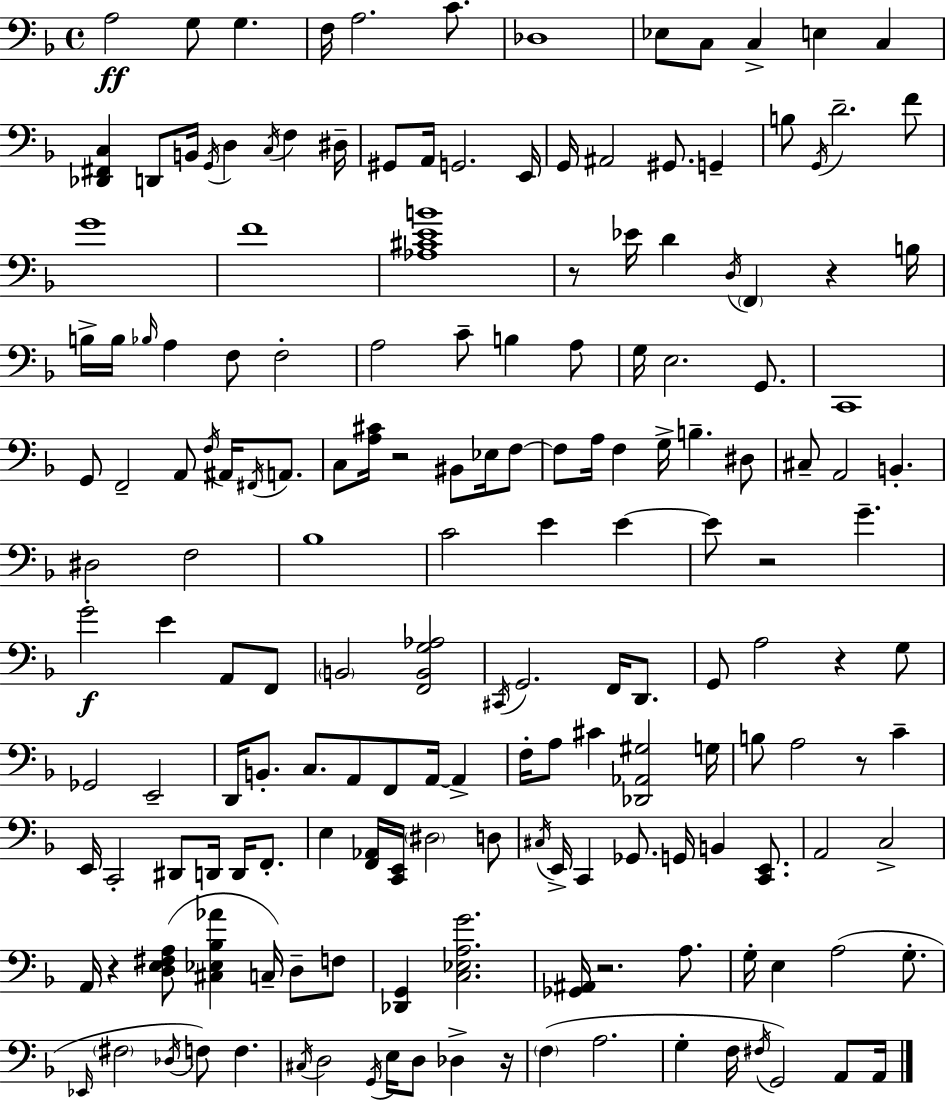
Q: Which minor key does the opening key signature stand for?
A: D minor